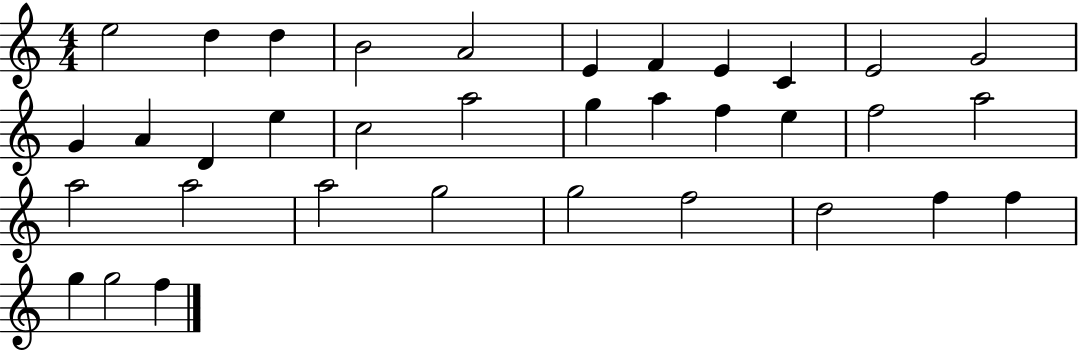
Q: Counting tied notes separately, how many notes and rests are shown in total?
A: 35